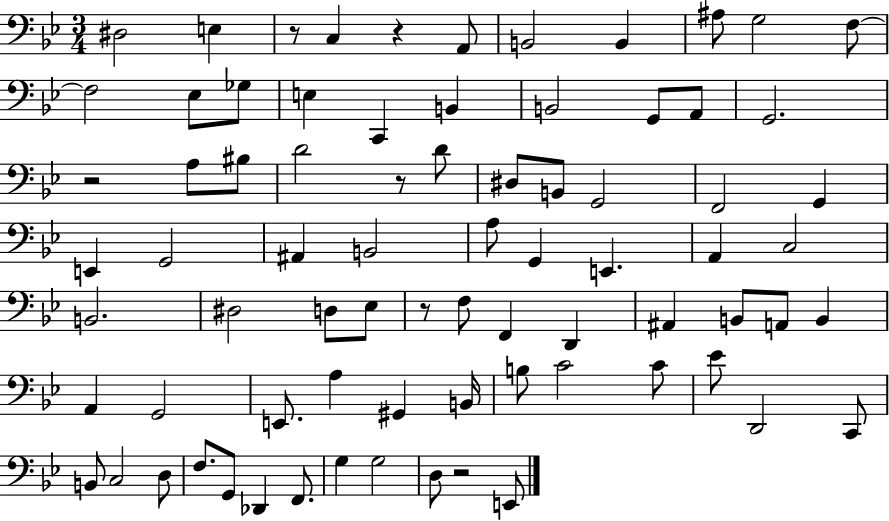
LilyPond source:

{
  \clef bass
  \numericTimeSignature
  \time 3/4
  \key bes \major
  dis2 e4 | r8 c4 r4 a,8 | b,2 b,4 | ais8 g2 f8~ | \break f2 ees8 ges8 | e4 c,4 b,4 | b,2 g,8 a,8 | g,2. | \break r2 a8 bis8 | d'2 r8 d'8 | dis8 b,8 g,2 | f,2 g,4 | \break e,4 g,2 | ais,4 b,2 | a8 g,4 e,4. | a,4 c2 | \break b,2. | dis2 d8 ees8 | r8 f8 f,4 d,4 | ais,4 b,8 a,8 b,4 | \break a,4 g,2 | e,8. a4 gis,4 b,16 | b8 c'2 c'8 | ees'8 d,2 c,8 | \break b,8 c2 d8 | f8. g,8 des,4 f,8. | g4 g2 | d8 r2 e,8 | \break \bar "|."
}